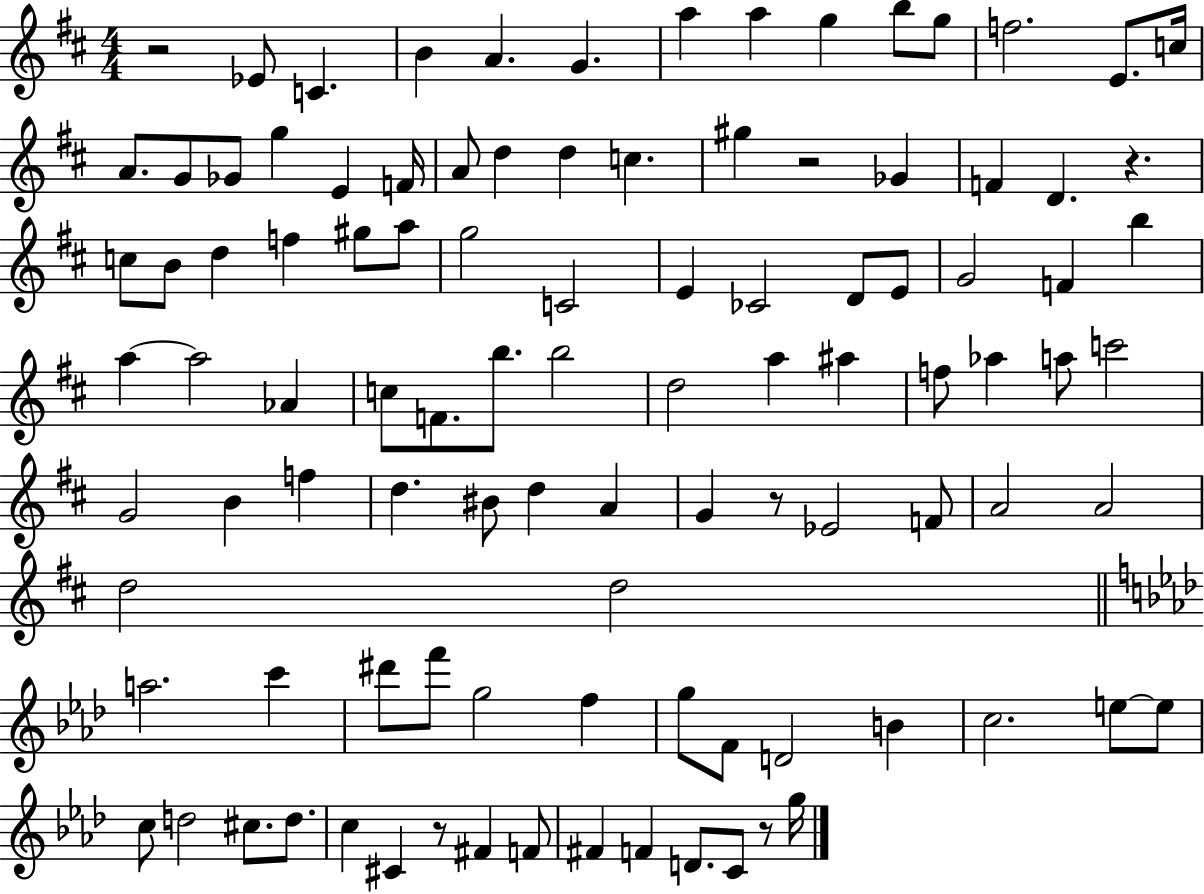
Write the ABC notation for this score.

X:1
T:
M:4/4
L:1/8
K:D
z4 _E =C3 | B2 A3 G3 | a2 a2 g2 b g | =f6 E3/2 =c/2 |
A3/2 G _G =g2 E2 =F/2 | A d2 d2 =c3 | ^g2 z4 _G2 | =F2 D3 z3 |
=c B d2 =f2 ^g a | g4 =C4 | E2 _C4 D E | G4 =F2 b2 |
a2- a4 _A2 | =c =F3/2 b3/2 b4 | d4 a2 ^a2 | =f _a2 =a =c'4 |
G4 B2 =f2 | d3 ^B d2 A2 | G2 z _E4 =F | A4 A4 |
d4 d4 ||
K:Ab
=a6 c'2 | ^d' f' g4 f2 | g F =D4 =B2 | c6 =e- =e |
c =d4 ^c3/2 =d3/2 | c2 ^C2 z ^F2 =F | ^F2 =F2 =D3/2 C z g/2 |]